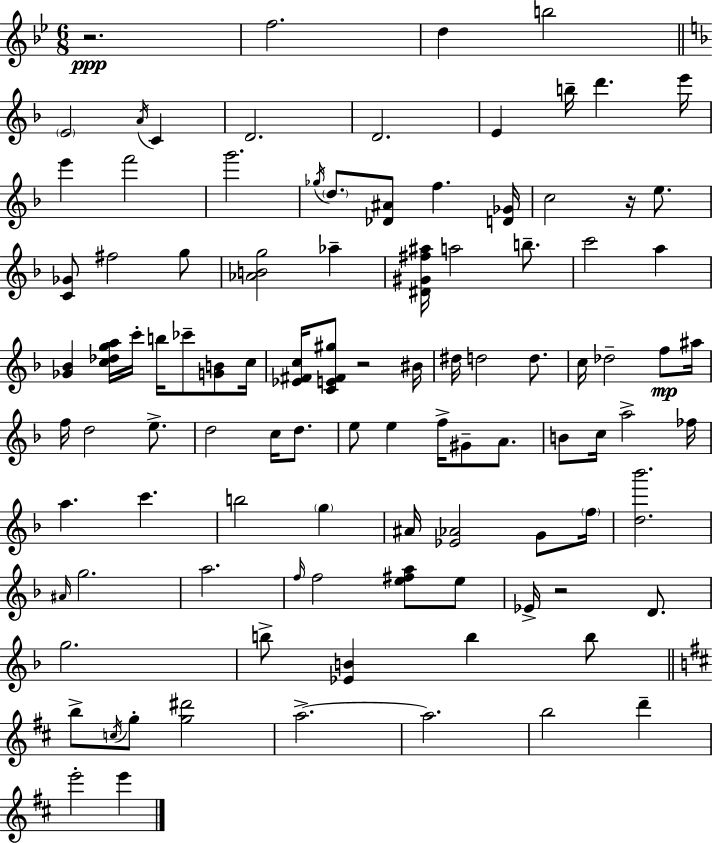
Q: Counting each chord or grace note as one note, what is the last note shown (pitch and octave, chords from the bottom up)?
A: E6